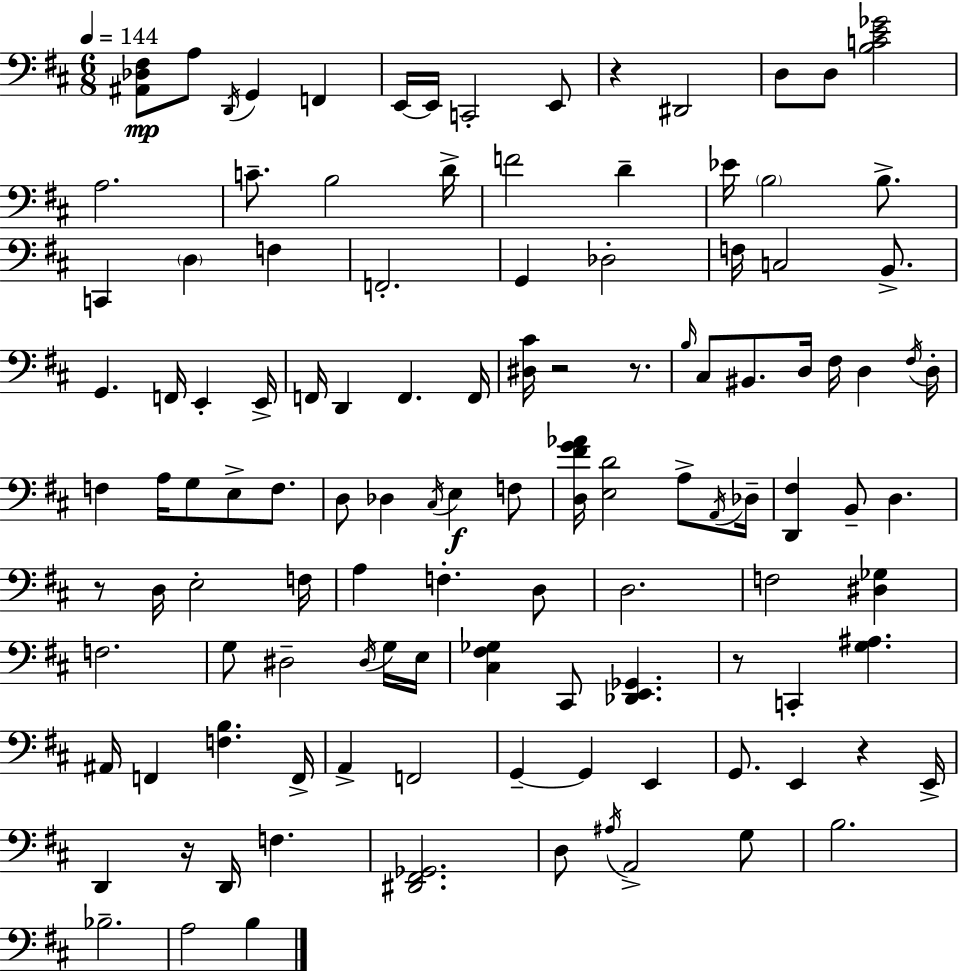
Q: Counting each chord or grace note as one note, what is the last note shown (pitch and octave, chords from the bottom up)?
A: B3